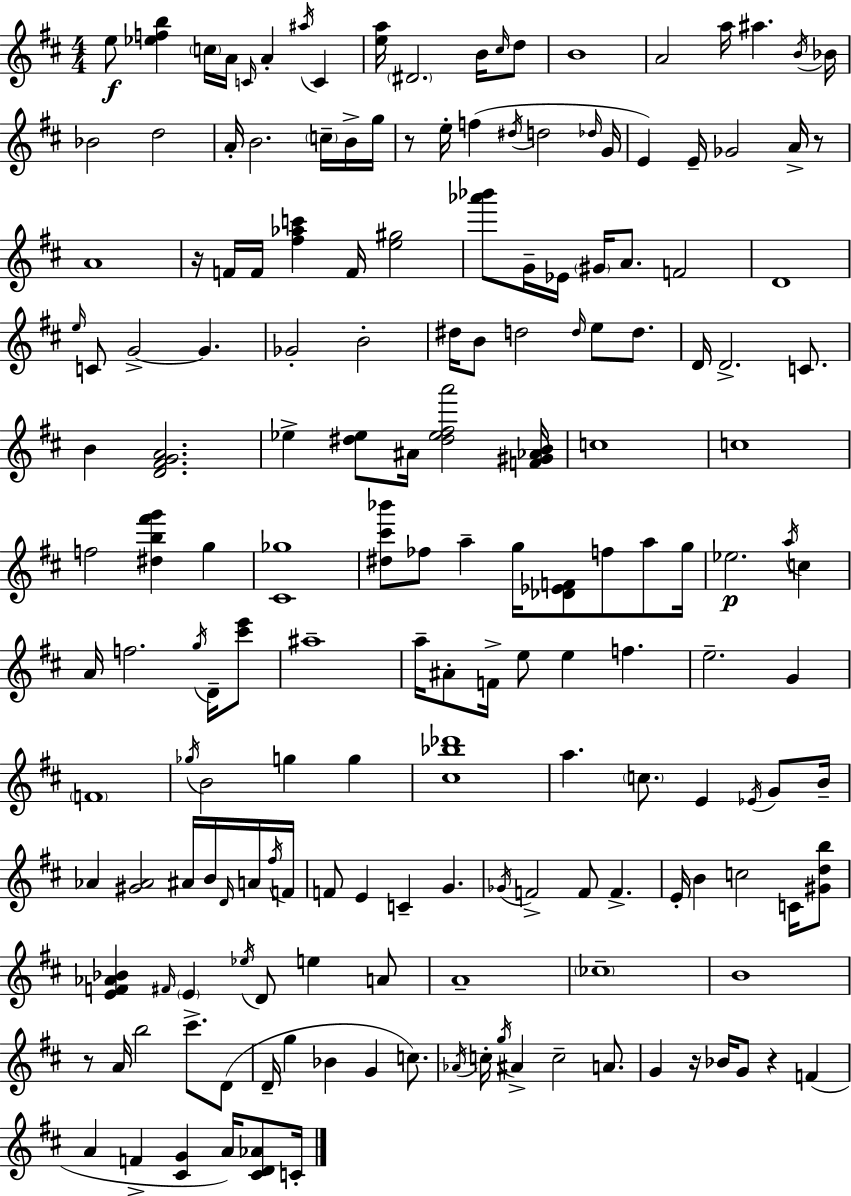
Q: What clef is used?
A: treble